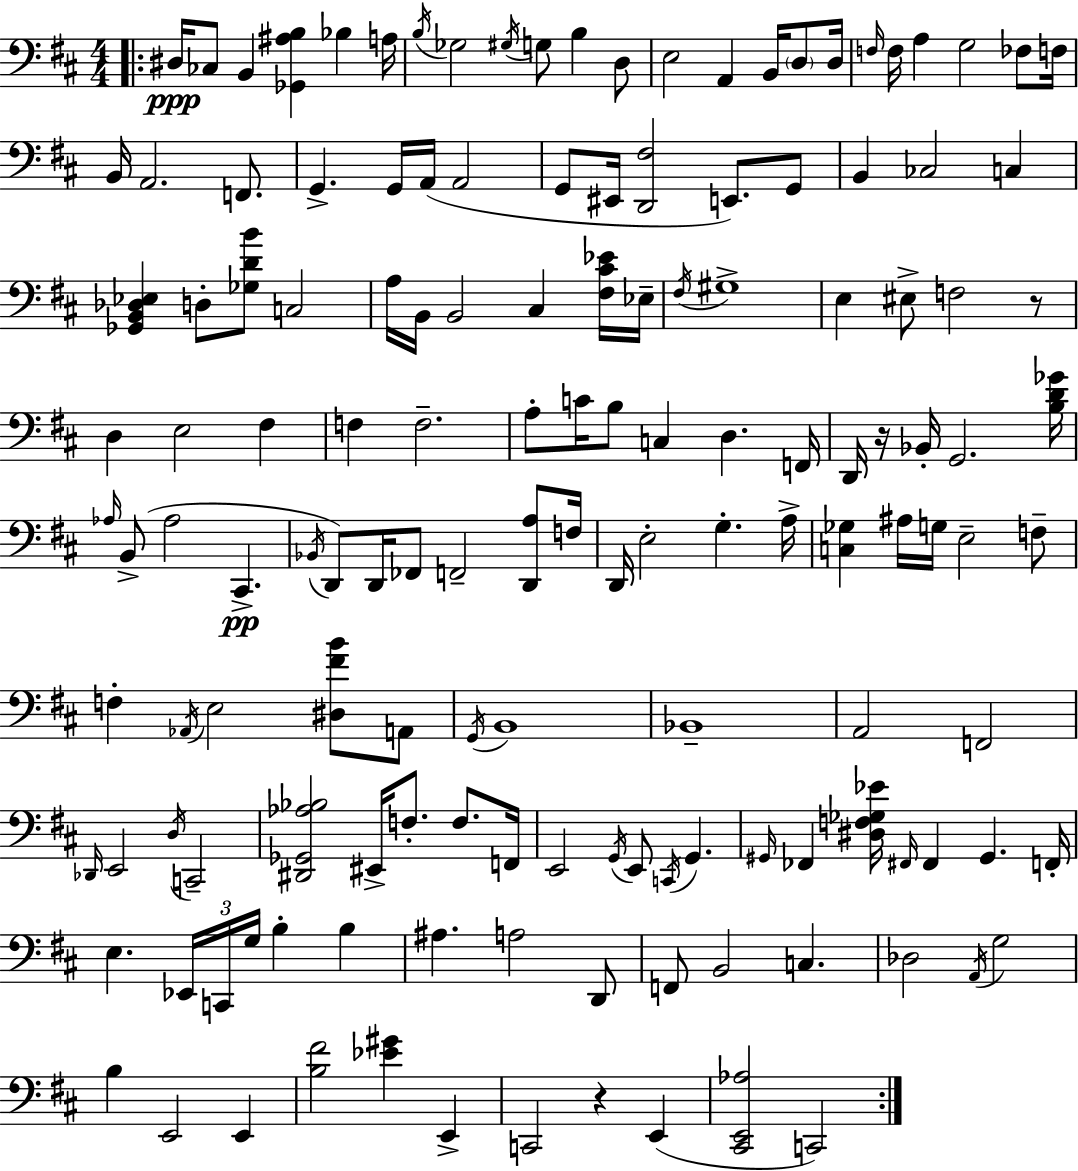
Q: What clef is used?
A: bass